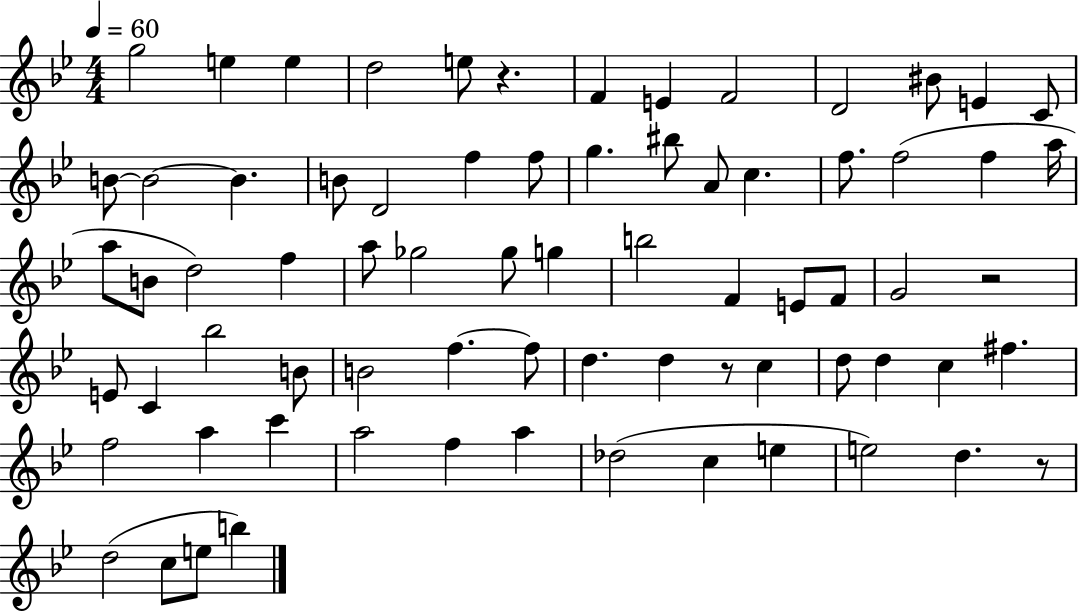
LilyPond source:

{
  \clef treble
  \numericTimeSignature
  \time 4/4
  \key bes \major
  \tempo 4 = 60
  g''2 e''4 e''4 | d''2 e''8 r4. | f'4 e'4 f'2 | d'2 bis'8 e'4 c'8 | \break b'8~ b'2~ b'4. | b'8 d'2 f''4 f''8 | g''4. bis''8 a'8 c''4. | f''8. f''2( f''4 a''16 | \break a''8 b'8 d''2) f''4 | a''8 ges''2 ges''8 g''4 | b''2 f'4 e'8 f'8 | g'2 r2 | \break e'8 c'4 bes''2 b'8 | b'2 f''4.~ f''8 | d''4. d''4 r8 c''4 | d''8 d''4 c''4 fis''4. | \break f''2 a''4 c'''4 | a''2 f''4 a''4 | des''2( c''4 e''4 | e''2) d''4. r8 | \break d''2( c''8 e''8 b''4) | \bar "|."
}